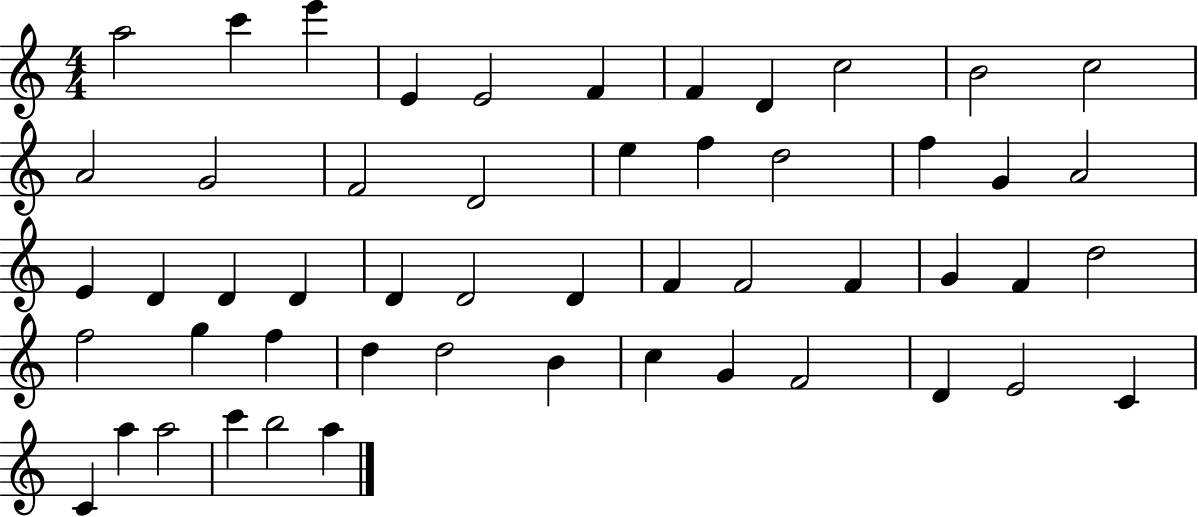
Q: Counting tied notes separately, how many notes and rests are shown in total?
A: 52